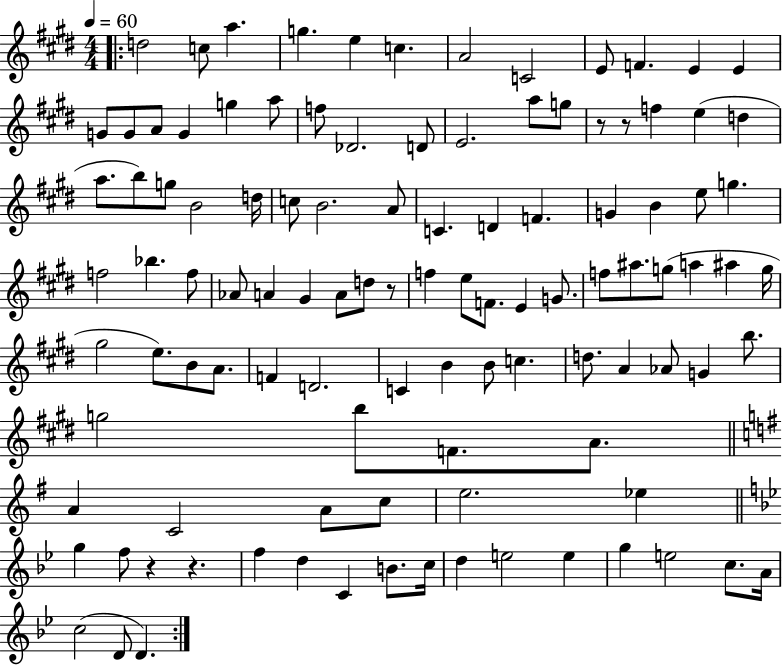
{
  \clef treble
  \numericTimeSignature
  \time 4/4
  \key e \major
  \tempo 4 = 60
  \repeat volta 2 { \bar ".|:" d''2 c''8 a''4. | g''4. e''4 c''4. | a'2 c'2 | e'8 f'4. e'4 e'4 | \break g'8 g'8 a'8 g'4 g''4 a''8 | f''8 des'2. d'8 | e'2. a''8 g''8 | r8 r8 f''4 e''4( d''4 | \break a''8. b''8) g''8 b'2 d''16 | c''8 b'2. a'8 | c'4. d'4 f'4. | g'4 b'4 e''8 g''4. | \break f''2 bes''4. f''8 | aes'8 a'4 gis'4 a'8 d''8 r8 | f''4 e''8 f'8. e'4 g'8. | f''8 ais''8. g''8( a''4 ais''4 g''16 | \break gis''2 e''8.) b'8 a'8. | f'4 d'2. | c'4 b'4 b'8 c''4. | d''8. a'4 aes'8 g'4 b''8. | \break g''2 b''8 f'8. a'8. | \bar "||" \break \key g \major a'4 c'2 a'8 c''8 | e''2. ees''4 | \bar "||" \break \key g \minor g''4 f''8 r4 r4. | f''4 d''4 c'4 b'8. c''16 | d''4 e''2 e''4 | g''4 e''2 c''8. a'16 | \break c''2( d'8 d'4.) | }
}